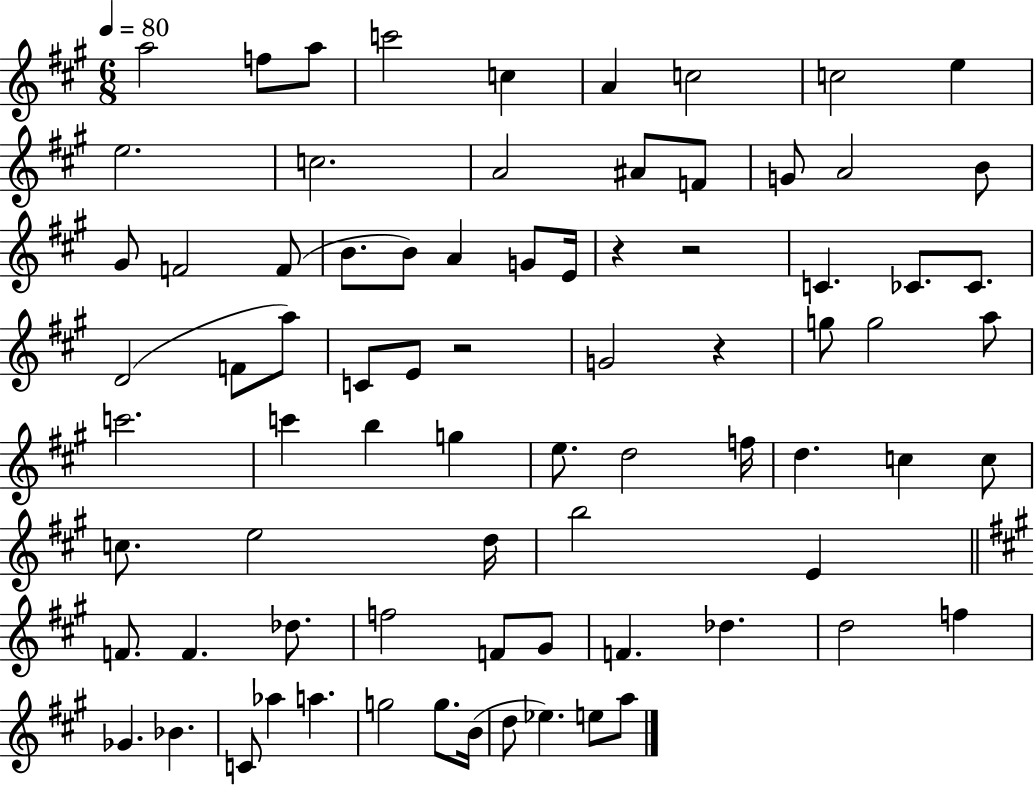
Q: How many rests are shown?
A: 4